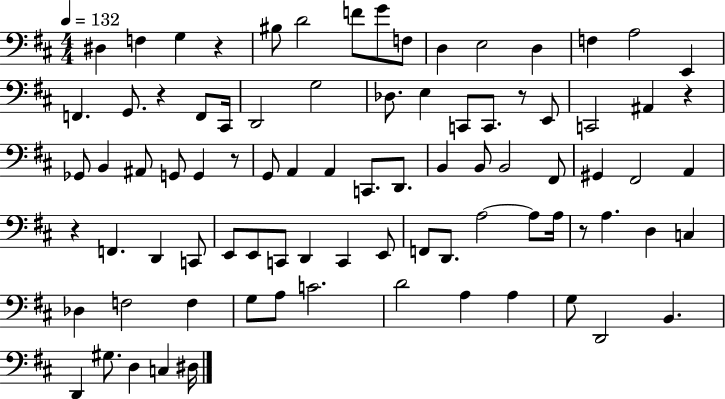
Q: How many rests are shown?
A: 7